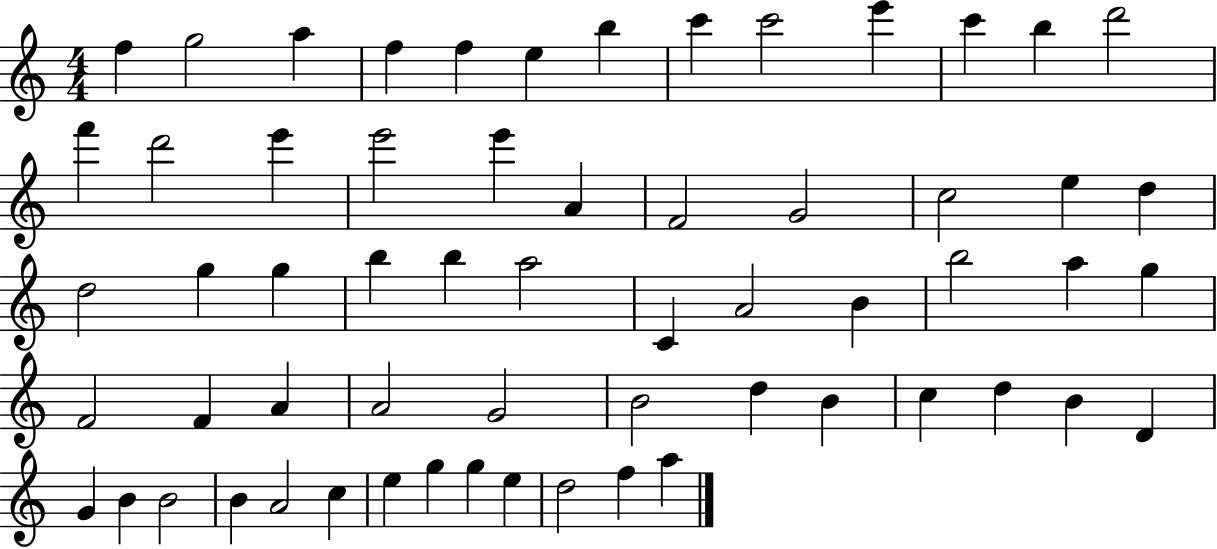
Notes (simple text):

F5/q G5/h A5/q F5/q F5/q E5/q B5/q C6/q C6/h E6/q C6/q B5/q D6/h F6/q D6/h E6/q E6/h E6/q A4/q F4/h G4/h C5/h E5/q D5/q D5/h G5/q G5/q B5/q B5/q A5/h C4/q A4/h B4/q B5/h A5/q G5/q F4/h F4/q A4/q A4/h G4/h B4/h D5/q B4/q C5/q D5/q B4/q D4/q G4/q B4/q B4/h B4/q A4/h C5/q E5/q G5/q G5/q E5/q D5/h F5/q A5/q